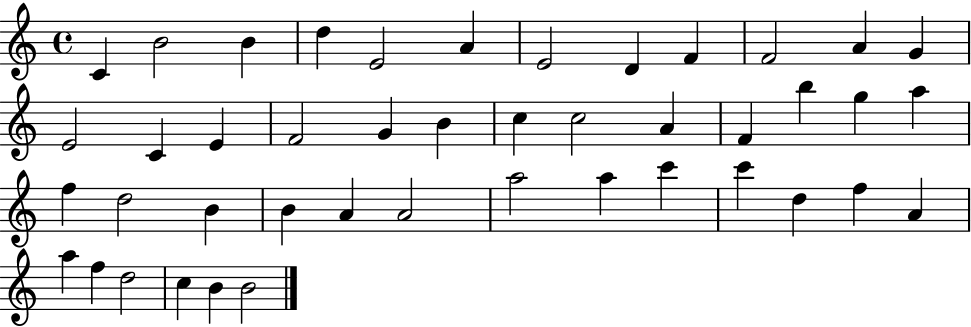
C4/q B4/h B4/q D5/q E4/h A4/q E4/h D4/q F4/q F4/h A4/q G4/q E4/h C4/q E4/q F4/h G4/q B4/q C5/q C5/h A4/q F4/q B5/q G5/q A5/q F5/q D5/h B4/q B4/q A4/q A4/h A5/h A5/q C6/q C6/q D5/q F5/q A4/q A5/q F5/q D5/h C5/q B4/q B4/h